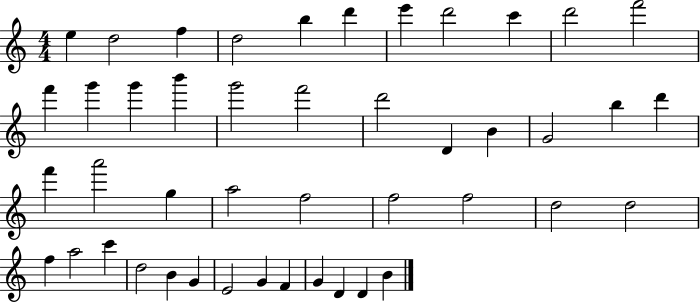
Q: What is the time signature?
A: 4/4